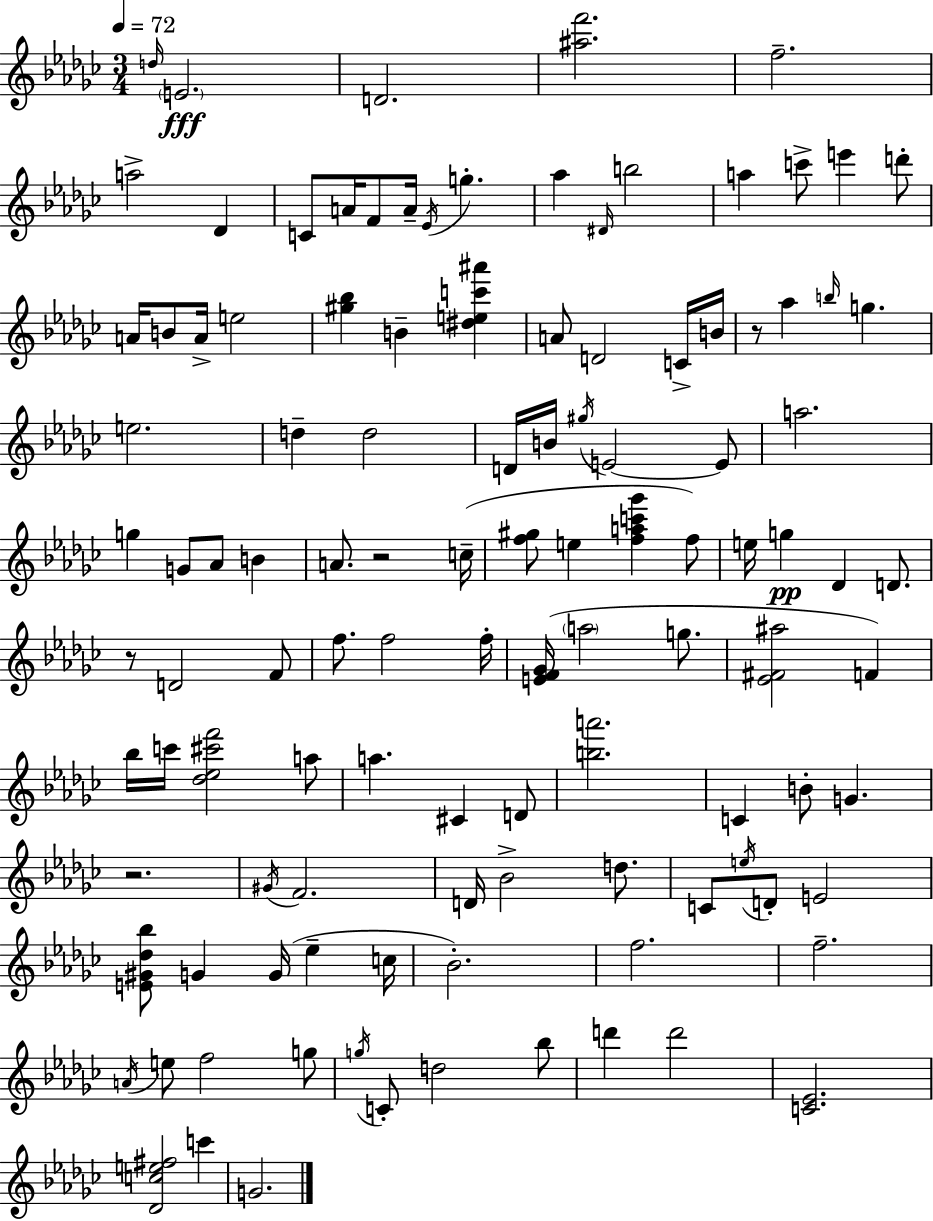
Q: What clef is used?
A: treble